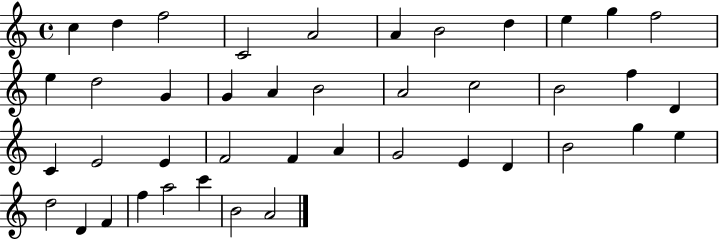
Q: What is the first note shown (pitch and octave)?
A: C5